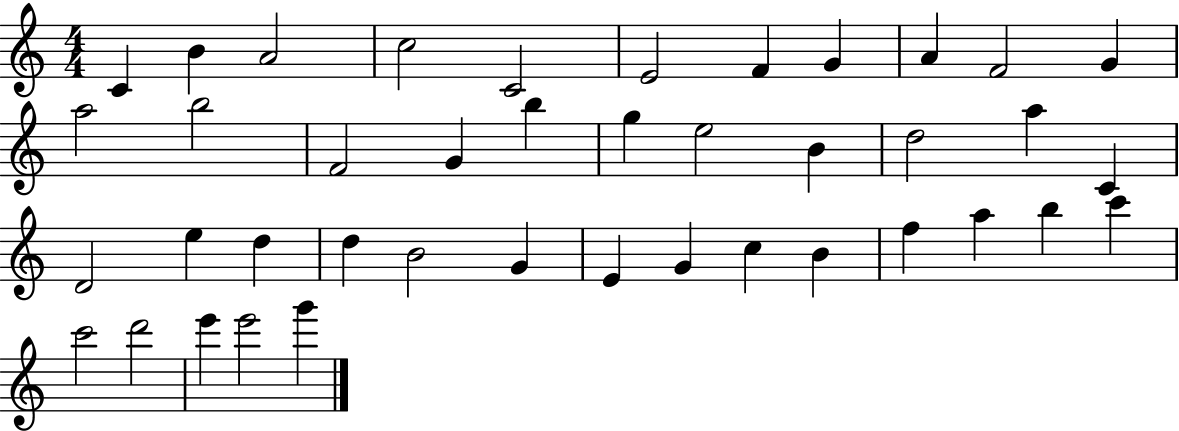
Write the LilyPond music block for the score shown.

{
  \clef treble
  \numericTimeSignature
  \time 4/4
  \key c \major
  c'4 b'4 a'2 | c''2 c'2 | e'2 f'4 g'4 | a'4 f'2 g'4 | \break a''2 b''2 | f'2 g'4 b''4 | g''4 e''2 b'4 | d''2 a''4 c'4 | \break d'2 e''4 d''4 | d''4 b'2 g'4 | e'4 g'4 c''4 b'4 | f''4 a''4 b''4 c'''4 | \break c'''2 d'''2 | e'''4 e'''2 g'''4 | \bar "|."
}